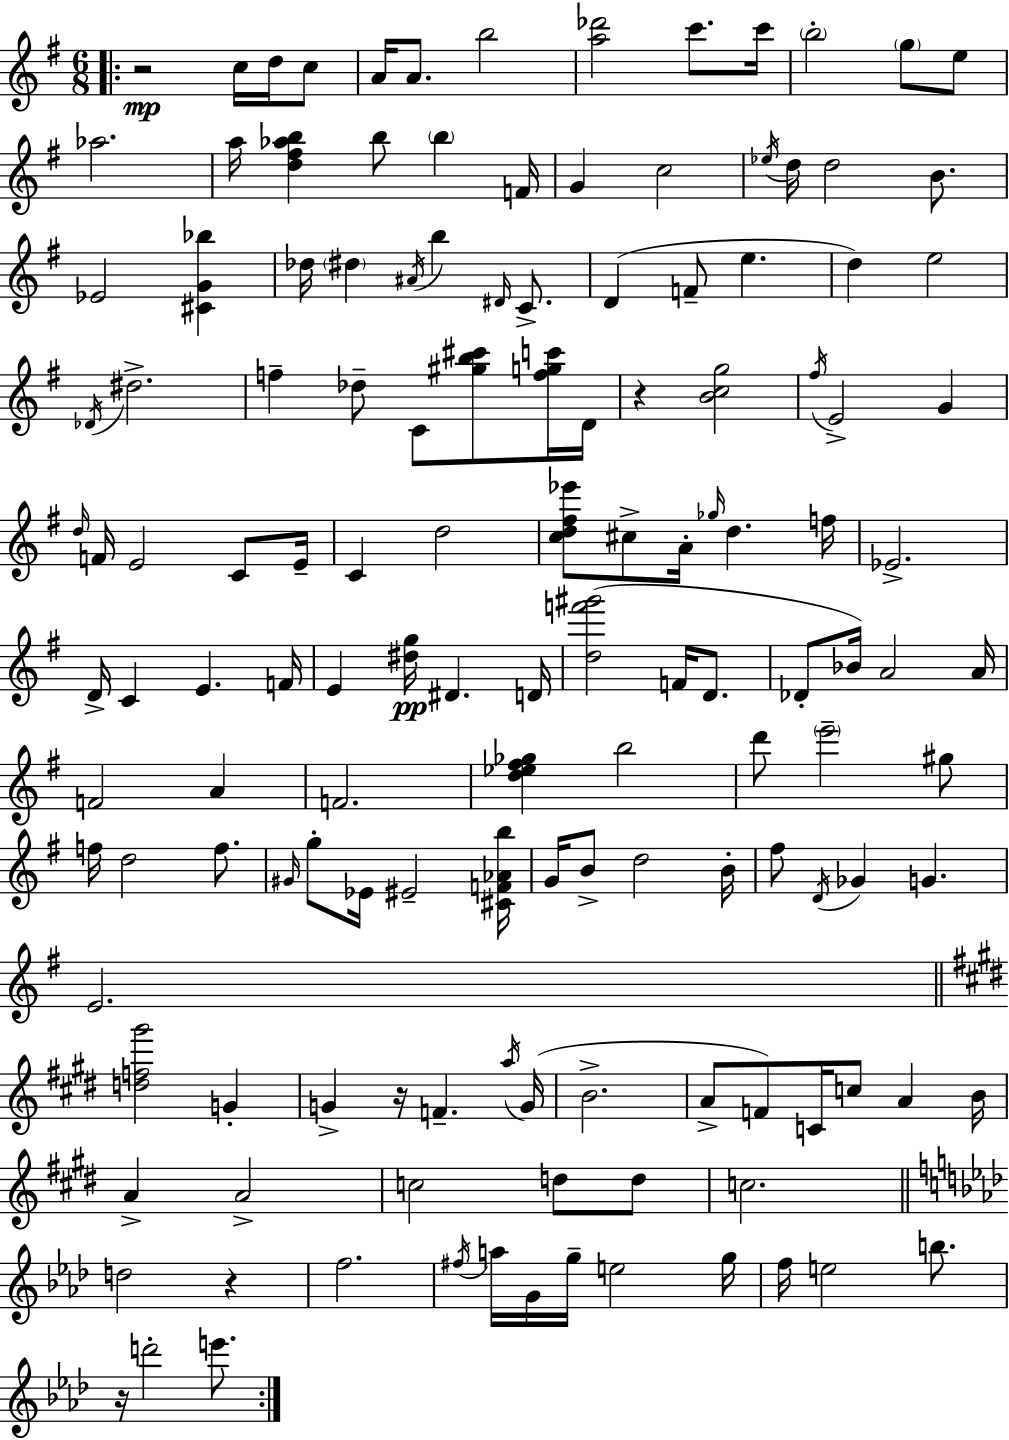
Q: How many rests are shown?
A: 5